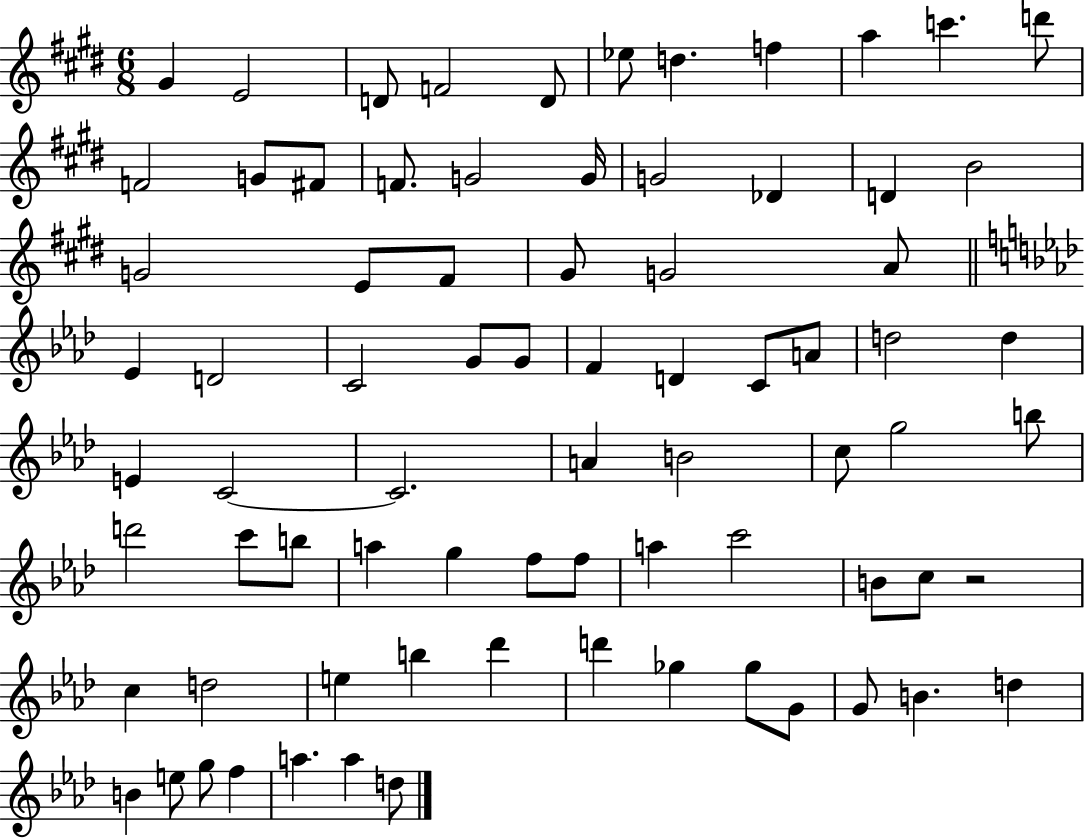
{
  \clef treble
  \numericTimeSignature
  \time 6/8
  \key e \major
  gis'4 e'2 | d'8 f'2 d'8 | ees''8 d''4. f''4 | a''4 c'''4. d'''8 | \break f'2 g'8 fis'8 | f'8. g'2 g'16 | g'2 des'4 | d'4 b'2 | \break g'2 e'8 fis'8 | gis'8 g'2 a'8 | \bar "||" \break \key f \minor ees'4 d'2 | c'2 g'8 g'8 | f'4 d'4 c'8 a'8 | d''2 d''4 | \break e'4 c'2~ | c'2. | a'4 b'2 | c''8 g''2 b''8 | \break d'''2 c'''8 b''8 | a''4 g''4 f''8 f''8 | a''4 c'''2 | b'8 c''8 r2 | \break c''4 d''2 | e''4 b''4 des'''4 | d'''4 ges''4 ges''8 g'8 | g'8 b'4. d''4 | \break b'4 e''8 g''8 f''4 | a''4. a''4 d''8 | \bar "|."
}